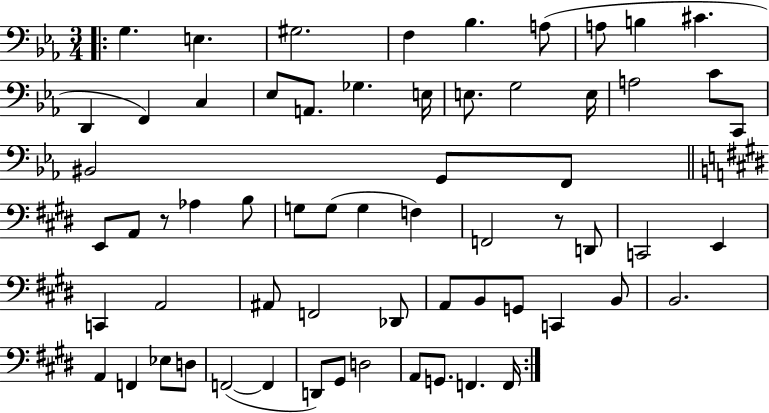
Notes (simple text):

G3/q. E3/q. G#3/h. F3/q Bb3/q. A3/e A3/e B3/q C#4/q. D2/q F2/q C3/q Eb3/e A2/e. Gb3/q. E3/s E3/e. G3/h E3/s A3/h C4/e C2/e B#2/h G2/e F2/e E2/e A2/e R/e Ab3/q B3/e G3/e G3/e G3/q F3/q F2/h R/e D2/e C2/h E2/q C2/q A2/h A#2/e F2/h Db2/e A2/e B2/e G2/e C2/q B2/e B2/h. A2/q F2/q Eb3/e D3/e F2/h F2/q D2/e G#2/e D3/h A2/e G2/e. F2/q. F2/s